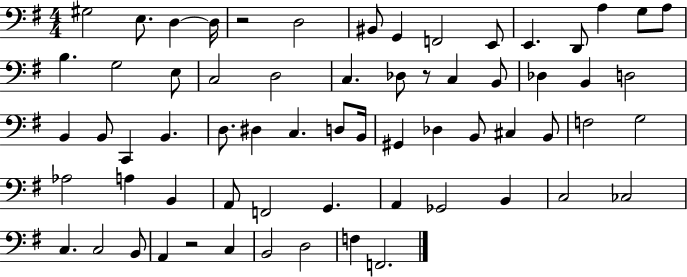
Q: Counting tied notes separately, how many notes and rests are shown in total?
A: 65